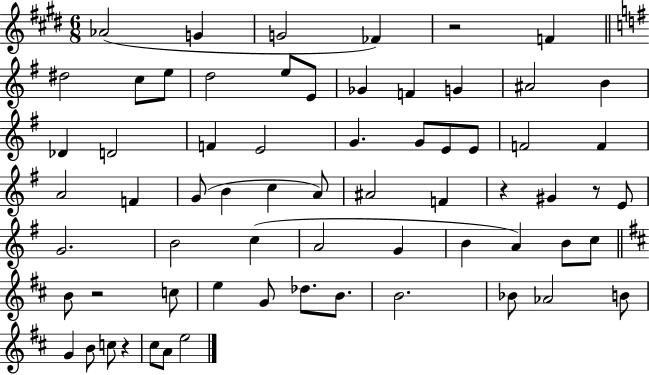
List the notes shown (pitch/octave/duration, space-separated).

Ab4/h G4/q G4/h Fb4/q R/h F4/q D#5/h C5/e E5/e D5/h E5/e E4/e Gb4/q F4/q G4/q A#4/h B4/q Db4/q D4/h F4/q E4/h G4/q. G4/e E4/e E4/e F4/h F4/q A4/h F4/q G4/e B4/q C5/q A4/e A#4/h F4/q R/q G#4/q R/e E4/e G4/h. B4/h C5/q A4/h G4/q B4/q A4/q B4/e C5/e B4/e R/h C5/e E5/q G4/e Db5/e. B4/e. B4/h. Bb4/e Ab4/h B4/e G4/q B4/e C5/e R/q C#5/e A4/e E5/h